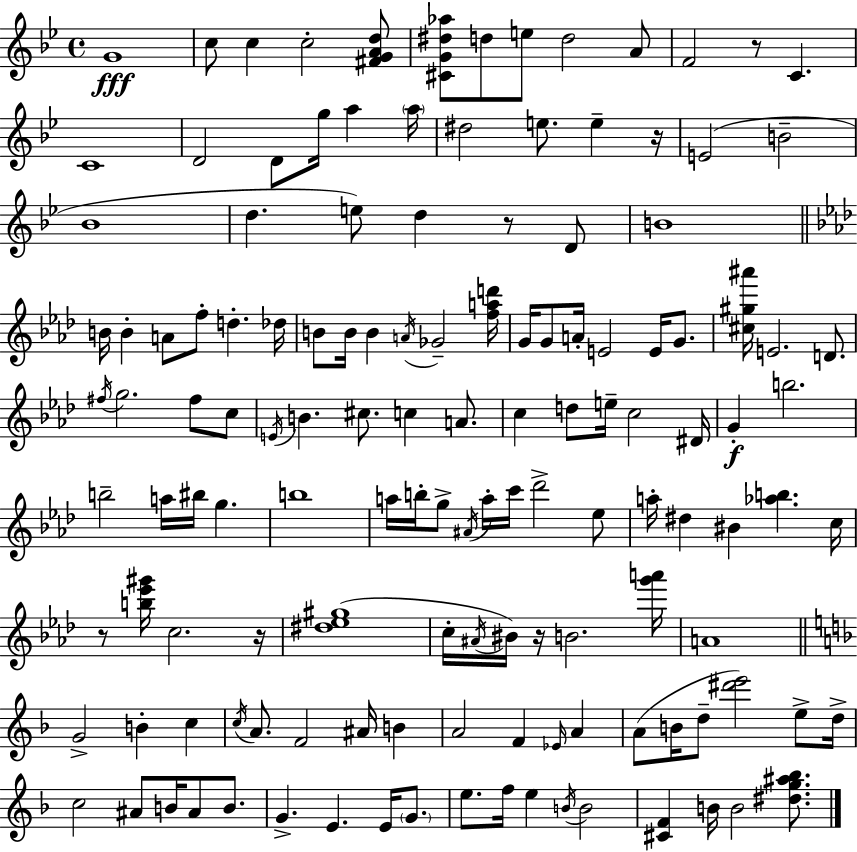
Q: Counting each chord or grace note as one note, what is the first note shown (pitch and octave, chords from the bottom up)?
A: G4